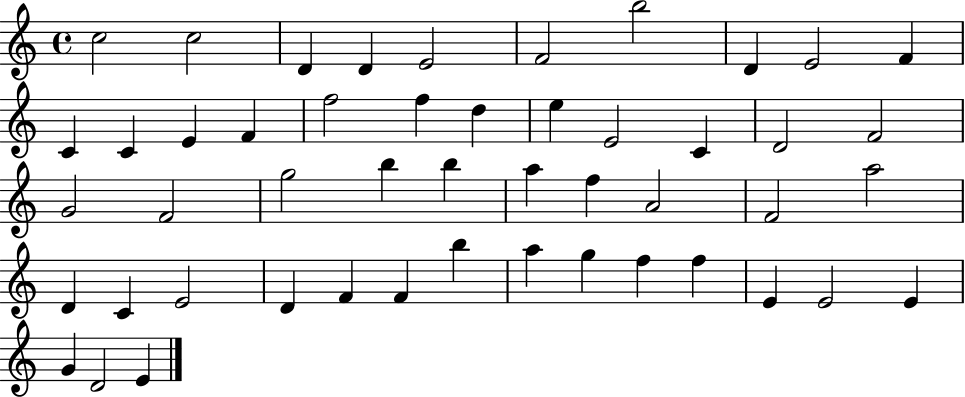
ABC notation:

X:1
T:
M:C
L:1/8
K:C
c4 c4 | D2 D2 E4 | F4 b4 | D2 E4 F2 |
C2 C2 E2 F2 | f4 f2 d2 | e2 E4 C2 | D4 F4 |
G4 F4 | g4 b2 b2 | a2 f2 A4 | F4 a4 |
D2 C2 E4 | D2 F2 F2 b2 | a2 g2 f2 f2 | E2 E4 E2 |
G2 D4 E2 |]